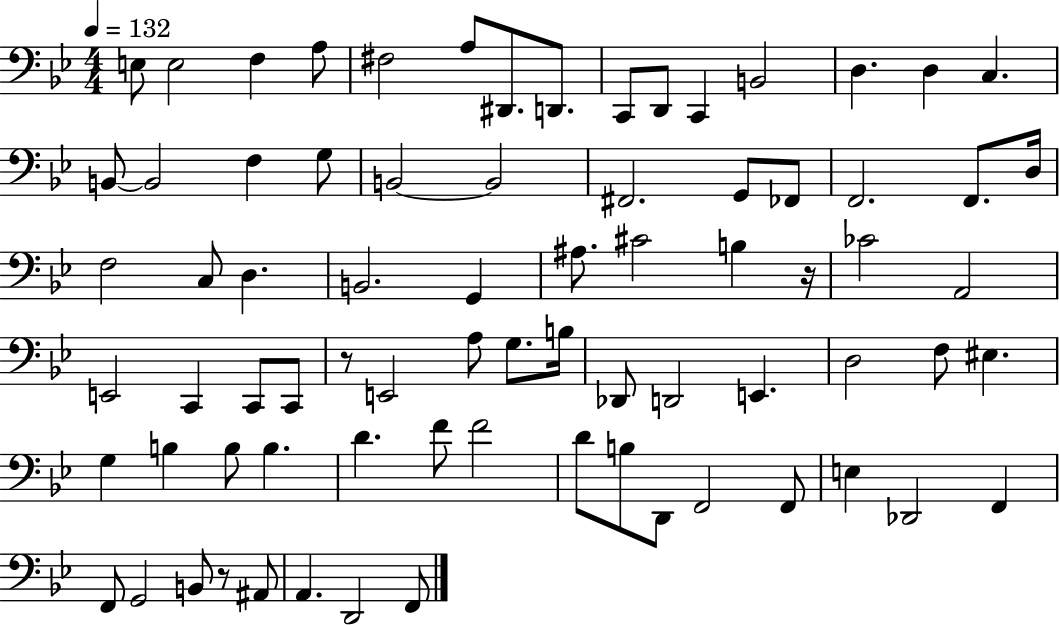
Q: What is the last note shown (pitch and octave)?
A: F2